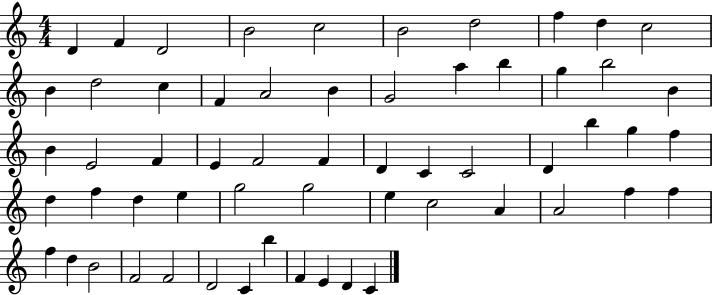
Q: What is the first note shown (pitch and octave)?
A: D4